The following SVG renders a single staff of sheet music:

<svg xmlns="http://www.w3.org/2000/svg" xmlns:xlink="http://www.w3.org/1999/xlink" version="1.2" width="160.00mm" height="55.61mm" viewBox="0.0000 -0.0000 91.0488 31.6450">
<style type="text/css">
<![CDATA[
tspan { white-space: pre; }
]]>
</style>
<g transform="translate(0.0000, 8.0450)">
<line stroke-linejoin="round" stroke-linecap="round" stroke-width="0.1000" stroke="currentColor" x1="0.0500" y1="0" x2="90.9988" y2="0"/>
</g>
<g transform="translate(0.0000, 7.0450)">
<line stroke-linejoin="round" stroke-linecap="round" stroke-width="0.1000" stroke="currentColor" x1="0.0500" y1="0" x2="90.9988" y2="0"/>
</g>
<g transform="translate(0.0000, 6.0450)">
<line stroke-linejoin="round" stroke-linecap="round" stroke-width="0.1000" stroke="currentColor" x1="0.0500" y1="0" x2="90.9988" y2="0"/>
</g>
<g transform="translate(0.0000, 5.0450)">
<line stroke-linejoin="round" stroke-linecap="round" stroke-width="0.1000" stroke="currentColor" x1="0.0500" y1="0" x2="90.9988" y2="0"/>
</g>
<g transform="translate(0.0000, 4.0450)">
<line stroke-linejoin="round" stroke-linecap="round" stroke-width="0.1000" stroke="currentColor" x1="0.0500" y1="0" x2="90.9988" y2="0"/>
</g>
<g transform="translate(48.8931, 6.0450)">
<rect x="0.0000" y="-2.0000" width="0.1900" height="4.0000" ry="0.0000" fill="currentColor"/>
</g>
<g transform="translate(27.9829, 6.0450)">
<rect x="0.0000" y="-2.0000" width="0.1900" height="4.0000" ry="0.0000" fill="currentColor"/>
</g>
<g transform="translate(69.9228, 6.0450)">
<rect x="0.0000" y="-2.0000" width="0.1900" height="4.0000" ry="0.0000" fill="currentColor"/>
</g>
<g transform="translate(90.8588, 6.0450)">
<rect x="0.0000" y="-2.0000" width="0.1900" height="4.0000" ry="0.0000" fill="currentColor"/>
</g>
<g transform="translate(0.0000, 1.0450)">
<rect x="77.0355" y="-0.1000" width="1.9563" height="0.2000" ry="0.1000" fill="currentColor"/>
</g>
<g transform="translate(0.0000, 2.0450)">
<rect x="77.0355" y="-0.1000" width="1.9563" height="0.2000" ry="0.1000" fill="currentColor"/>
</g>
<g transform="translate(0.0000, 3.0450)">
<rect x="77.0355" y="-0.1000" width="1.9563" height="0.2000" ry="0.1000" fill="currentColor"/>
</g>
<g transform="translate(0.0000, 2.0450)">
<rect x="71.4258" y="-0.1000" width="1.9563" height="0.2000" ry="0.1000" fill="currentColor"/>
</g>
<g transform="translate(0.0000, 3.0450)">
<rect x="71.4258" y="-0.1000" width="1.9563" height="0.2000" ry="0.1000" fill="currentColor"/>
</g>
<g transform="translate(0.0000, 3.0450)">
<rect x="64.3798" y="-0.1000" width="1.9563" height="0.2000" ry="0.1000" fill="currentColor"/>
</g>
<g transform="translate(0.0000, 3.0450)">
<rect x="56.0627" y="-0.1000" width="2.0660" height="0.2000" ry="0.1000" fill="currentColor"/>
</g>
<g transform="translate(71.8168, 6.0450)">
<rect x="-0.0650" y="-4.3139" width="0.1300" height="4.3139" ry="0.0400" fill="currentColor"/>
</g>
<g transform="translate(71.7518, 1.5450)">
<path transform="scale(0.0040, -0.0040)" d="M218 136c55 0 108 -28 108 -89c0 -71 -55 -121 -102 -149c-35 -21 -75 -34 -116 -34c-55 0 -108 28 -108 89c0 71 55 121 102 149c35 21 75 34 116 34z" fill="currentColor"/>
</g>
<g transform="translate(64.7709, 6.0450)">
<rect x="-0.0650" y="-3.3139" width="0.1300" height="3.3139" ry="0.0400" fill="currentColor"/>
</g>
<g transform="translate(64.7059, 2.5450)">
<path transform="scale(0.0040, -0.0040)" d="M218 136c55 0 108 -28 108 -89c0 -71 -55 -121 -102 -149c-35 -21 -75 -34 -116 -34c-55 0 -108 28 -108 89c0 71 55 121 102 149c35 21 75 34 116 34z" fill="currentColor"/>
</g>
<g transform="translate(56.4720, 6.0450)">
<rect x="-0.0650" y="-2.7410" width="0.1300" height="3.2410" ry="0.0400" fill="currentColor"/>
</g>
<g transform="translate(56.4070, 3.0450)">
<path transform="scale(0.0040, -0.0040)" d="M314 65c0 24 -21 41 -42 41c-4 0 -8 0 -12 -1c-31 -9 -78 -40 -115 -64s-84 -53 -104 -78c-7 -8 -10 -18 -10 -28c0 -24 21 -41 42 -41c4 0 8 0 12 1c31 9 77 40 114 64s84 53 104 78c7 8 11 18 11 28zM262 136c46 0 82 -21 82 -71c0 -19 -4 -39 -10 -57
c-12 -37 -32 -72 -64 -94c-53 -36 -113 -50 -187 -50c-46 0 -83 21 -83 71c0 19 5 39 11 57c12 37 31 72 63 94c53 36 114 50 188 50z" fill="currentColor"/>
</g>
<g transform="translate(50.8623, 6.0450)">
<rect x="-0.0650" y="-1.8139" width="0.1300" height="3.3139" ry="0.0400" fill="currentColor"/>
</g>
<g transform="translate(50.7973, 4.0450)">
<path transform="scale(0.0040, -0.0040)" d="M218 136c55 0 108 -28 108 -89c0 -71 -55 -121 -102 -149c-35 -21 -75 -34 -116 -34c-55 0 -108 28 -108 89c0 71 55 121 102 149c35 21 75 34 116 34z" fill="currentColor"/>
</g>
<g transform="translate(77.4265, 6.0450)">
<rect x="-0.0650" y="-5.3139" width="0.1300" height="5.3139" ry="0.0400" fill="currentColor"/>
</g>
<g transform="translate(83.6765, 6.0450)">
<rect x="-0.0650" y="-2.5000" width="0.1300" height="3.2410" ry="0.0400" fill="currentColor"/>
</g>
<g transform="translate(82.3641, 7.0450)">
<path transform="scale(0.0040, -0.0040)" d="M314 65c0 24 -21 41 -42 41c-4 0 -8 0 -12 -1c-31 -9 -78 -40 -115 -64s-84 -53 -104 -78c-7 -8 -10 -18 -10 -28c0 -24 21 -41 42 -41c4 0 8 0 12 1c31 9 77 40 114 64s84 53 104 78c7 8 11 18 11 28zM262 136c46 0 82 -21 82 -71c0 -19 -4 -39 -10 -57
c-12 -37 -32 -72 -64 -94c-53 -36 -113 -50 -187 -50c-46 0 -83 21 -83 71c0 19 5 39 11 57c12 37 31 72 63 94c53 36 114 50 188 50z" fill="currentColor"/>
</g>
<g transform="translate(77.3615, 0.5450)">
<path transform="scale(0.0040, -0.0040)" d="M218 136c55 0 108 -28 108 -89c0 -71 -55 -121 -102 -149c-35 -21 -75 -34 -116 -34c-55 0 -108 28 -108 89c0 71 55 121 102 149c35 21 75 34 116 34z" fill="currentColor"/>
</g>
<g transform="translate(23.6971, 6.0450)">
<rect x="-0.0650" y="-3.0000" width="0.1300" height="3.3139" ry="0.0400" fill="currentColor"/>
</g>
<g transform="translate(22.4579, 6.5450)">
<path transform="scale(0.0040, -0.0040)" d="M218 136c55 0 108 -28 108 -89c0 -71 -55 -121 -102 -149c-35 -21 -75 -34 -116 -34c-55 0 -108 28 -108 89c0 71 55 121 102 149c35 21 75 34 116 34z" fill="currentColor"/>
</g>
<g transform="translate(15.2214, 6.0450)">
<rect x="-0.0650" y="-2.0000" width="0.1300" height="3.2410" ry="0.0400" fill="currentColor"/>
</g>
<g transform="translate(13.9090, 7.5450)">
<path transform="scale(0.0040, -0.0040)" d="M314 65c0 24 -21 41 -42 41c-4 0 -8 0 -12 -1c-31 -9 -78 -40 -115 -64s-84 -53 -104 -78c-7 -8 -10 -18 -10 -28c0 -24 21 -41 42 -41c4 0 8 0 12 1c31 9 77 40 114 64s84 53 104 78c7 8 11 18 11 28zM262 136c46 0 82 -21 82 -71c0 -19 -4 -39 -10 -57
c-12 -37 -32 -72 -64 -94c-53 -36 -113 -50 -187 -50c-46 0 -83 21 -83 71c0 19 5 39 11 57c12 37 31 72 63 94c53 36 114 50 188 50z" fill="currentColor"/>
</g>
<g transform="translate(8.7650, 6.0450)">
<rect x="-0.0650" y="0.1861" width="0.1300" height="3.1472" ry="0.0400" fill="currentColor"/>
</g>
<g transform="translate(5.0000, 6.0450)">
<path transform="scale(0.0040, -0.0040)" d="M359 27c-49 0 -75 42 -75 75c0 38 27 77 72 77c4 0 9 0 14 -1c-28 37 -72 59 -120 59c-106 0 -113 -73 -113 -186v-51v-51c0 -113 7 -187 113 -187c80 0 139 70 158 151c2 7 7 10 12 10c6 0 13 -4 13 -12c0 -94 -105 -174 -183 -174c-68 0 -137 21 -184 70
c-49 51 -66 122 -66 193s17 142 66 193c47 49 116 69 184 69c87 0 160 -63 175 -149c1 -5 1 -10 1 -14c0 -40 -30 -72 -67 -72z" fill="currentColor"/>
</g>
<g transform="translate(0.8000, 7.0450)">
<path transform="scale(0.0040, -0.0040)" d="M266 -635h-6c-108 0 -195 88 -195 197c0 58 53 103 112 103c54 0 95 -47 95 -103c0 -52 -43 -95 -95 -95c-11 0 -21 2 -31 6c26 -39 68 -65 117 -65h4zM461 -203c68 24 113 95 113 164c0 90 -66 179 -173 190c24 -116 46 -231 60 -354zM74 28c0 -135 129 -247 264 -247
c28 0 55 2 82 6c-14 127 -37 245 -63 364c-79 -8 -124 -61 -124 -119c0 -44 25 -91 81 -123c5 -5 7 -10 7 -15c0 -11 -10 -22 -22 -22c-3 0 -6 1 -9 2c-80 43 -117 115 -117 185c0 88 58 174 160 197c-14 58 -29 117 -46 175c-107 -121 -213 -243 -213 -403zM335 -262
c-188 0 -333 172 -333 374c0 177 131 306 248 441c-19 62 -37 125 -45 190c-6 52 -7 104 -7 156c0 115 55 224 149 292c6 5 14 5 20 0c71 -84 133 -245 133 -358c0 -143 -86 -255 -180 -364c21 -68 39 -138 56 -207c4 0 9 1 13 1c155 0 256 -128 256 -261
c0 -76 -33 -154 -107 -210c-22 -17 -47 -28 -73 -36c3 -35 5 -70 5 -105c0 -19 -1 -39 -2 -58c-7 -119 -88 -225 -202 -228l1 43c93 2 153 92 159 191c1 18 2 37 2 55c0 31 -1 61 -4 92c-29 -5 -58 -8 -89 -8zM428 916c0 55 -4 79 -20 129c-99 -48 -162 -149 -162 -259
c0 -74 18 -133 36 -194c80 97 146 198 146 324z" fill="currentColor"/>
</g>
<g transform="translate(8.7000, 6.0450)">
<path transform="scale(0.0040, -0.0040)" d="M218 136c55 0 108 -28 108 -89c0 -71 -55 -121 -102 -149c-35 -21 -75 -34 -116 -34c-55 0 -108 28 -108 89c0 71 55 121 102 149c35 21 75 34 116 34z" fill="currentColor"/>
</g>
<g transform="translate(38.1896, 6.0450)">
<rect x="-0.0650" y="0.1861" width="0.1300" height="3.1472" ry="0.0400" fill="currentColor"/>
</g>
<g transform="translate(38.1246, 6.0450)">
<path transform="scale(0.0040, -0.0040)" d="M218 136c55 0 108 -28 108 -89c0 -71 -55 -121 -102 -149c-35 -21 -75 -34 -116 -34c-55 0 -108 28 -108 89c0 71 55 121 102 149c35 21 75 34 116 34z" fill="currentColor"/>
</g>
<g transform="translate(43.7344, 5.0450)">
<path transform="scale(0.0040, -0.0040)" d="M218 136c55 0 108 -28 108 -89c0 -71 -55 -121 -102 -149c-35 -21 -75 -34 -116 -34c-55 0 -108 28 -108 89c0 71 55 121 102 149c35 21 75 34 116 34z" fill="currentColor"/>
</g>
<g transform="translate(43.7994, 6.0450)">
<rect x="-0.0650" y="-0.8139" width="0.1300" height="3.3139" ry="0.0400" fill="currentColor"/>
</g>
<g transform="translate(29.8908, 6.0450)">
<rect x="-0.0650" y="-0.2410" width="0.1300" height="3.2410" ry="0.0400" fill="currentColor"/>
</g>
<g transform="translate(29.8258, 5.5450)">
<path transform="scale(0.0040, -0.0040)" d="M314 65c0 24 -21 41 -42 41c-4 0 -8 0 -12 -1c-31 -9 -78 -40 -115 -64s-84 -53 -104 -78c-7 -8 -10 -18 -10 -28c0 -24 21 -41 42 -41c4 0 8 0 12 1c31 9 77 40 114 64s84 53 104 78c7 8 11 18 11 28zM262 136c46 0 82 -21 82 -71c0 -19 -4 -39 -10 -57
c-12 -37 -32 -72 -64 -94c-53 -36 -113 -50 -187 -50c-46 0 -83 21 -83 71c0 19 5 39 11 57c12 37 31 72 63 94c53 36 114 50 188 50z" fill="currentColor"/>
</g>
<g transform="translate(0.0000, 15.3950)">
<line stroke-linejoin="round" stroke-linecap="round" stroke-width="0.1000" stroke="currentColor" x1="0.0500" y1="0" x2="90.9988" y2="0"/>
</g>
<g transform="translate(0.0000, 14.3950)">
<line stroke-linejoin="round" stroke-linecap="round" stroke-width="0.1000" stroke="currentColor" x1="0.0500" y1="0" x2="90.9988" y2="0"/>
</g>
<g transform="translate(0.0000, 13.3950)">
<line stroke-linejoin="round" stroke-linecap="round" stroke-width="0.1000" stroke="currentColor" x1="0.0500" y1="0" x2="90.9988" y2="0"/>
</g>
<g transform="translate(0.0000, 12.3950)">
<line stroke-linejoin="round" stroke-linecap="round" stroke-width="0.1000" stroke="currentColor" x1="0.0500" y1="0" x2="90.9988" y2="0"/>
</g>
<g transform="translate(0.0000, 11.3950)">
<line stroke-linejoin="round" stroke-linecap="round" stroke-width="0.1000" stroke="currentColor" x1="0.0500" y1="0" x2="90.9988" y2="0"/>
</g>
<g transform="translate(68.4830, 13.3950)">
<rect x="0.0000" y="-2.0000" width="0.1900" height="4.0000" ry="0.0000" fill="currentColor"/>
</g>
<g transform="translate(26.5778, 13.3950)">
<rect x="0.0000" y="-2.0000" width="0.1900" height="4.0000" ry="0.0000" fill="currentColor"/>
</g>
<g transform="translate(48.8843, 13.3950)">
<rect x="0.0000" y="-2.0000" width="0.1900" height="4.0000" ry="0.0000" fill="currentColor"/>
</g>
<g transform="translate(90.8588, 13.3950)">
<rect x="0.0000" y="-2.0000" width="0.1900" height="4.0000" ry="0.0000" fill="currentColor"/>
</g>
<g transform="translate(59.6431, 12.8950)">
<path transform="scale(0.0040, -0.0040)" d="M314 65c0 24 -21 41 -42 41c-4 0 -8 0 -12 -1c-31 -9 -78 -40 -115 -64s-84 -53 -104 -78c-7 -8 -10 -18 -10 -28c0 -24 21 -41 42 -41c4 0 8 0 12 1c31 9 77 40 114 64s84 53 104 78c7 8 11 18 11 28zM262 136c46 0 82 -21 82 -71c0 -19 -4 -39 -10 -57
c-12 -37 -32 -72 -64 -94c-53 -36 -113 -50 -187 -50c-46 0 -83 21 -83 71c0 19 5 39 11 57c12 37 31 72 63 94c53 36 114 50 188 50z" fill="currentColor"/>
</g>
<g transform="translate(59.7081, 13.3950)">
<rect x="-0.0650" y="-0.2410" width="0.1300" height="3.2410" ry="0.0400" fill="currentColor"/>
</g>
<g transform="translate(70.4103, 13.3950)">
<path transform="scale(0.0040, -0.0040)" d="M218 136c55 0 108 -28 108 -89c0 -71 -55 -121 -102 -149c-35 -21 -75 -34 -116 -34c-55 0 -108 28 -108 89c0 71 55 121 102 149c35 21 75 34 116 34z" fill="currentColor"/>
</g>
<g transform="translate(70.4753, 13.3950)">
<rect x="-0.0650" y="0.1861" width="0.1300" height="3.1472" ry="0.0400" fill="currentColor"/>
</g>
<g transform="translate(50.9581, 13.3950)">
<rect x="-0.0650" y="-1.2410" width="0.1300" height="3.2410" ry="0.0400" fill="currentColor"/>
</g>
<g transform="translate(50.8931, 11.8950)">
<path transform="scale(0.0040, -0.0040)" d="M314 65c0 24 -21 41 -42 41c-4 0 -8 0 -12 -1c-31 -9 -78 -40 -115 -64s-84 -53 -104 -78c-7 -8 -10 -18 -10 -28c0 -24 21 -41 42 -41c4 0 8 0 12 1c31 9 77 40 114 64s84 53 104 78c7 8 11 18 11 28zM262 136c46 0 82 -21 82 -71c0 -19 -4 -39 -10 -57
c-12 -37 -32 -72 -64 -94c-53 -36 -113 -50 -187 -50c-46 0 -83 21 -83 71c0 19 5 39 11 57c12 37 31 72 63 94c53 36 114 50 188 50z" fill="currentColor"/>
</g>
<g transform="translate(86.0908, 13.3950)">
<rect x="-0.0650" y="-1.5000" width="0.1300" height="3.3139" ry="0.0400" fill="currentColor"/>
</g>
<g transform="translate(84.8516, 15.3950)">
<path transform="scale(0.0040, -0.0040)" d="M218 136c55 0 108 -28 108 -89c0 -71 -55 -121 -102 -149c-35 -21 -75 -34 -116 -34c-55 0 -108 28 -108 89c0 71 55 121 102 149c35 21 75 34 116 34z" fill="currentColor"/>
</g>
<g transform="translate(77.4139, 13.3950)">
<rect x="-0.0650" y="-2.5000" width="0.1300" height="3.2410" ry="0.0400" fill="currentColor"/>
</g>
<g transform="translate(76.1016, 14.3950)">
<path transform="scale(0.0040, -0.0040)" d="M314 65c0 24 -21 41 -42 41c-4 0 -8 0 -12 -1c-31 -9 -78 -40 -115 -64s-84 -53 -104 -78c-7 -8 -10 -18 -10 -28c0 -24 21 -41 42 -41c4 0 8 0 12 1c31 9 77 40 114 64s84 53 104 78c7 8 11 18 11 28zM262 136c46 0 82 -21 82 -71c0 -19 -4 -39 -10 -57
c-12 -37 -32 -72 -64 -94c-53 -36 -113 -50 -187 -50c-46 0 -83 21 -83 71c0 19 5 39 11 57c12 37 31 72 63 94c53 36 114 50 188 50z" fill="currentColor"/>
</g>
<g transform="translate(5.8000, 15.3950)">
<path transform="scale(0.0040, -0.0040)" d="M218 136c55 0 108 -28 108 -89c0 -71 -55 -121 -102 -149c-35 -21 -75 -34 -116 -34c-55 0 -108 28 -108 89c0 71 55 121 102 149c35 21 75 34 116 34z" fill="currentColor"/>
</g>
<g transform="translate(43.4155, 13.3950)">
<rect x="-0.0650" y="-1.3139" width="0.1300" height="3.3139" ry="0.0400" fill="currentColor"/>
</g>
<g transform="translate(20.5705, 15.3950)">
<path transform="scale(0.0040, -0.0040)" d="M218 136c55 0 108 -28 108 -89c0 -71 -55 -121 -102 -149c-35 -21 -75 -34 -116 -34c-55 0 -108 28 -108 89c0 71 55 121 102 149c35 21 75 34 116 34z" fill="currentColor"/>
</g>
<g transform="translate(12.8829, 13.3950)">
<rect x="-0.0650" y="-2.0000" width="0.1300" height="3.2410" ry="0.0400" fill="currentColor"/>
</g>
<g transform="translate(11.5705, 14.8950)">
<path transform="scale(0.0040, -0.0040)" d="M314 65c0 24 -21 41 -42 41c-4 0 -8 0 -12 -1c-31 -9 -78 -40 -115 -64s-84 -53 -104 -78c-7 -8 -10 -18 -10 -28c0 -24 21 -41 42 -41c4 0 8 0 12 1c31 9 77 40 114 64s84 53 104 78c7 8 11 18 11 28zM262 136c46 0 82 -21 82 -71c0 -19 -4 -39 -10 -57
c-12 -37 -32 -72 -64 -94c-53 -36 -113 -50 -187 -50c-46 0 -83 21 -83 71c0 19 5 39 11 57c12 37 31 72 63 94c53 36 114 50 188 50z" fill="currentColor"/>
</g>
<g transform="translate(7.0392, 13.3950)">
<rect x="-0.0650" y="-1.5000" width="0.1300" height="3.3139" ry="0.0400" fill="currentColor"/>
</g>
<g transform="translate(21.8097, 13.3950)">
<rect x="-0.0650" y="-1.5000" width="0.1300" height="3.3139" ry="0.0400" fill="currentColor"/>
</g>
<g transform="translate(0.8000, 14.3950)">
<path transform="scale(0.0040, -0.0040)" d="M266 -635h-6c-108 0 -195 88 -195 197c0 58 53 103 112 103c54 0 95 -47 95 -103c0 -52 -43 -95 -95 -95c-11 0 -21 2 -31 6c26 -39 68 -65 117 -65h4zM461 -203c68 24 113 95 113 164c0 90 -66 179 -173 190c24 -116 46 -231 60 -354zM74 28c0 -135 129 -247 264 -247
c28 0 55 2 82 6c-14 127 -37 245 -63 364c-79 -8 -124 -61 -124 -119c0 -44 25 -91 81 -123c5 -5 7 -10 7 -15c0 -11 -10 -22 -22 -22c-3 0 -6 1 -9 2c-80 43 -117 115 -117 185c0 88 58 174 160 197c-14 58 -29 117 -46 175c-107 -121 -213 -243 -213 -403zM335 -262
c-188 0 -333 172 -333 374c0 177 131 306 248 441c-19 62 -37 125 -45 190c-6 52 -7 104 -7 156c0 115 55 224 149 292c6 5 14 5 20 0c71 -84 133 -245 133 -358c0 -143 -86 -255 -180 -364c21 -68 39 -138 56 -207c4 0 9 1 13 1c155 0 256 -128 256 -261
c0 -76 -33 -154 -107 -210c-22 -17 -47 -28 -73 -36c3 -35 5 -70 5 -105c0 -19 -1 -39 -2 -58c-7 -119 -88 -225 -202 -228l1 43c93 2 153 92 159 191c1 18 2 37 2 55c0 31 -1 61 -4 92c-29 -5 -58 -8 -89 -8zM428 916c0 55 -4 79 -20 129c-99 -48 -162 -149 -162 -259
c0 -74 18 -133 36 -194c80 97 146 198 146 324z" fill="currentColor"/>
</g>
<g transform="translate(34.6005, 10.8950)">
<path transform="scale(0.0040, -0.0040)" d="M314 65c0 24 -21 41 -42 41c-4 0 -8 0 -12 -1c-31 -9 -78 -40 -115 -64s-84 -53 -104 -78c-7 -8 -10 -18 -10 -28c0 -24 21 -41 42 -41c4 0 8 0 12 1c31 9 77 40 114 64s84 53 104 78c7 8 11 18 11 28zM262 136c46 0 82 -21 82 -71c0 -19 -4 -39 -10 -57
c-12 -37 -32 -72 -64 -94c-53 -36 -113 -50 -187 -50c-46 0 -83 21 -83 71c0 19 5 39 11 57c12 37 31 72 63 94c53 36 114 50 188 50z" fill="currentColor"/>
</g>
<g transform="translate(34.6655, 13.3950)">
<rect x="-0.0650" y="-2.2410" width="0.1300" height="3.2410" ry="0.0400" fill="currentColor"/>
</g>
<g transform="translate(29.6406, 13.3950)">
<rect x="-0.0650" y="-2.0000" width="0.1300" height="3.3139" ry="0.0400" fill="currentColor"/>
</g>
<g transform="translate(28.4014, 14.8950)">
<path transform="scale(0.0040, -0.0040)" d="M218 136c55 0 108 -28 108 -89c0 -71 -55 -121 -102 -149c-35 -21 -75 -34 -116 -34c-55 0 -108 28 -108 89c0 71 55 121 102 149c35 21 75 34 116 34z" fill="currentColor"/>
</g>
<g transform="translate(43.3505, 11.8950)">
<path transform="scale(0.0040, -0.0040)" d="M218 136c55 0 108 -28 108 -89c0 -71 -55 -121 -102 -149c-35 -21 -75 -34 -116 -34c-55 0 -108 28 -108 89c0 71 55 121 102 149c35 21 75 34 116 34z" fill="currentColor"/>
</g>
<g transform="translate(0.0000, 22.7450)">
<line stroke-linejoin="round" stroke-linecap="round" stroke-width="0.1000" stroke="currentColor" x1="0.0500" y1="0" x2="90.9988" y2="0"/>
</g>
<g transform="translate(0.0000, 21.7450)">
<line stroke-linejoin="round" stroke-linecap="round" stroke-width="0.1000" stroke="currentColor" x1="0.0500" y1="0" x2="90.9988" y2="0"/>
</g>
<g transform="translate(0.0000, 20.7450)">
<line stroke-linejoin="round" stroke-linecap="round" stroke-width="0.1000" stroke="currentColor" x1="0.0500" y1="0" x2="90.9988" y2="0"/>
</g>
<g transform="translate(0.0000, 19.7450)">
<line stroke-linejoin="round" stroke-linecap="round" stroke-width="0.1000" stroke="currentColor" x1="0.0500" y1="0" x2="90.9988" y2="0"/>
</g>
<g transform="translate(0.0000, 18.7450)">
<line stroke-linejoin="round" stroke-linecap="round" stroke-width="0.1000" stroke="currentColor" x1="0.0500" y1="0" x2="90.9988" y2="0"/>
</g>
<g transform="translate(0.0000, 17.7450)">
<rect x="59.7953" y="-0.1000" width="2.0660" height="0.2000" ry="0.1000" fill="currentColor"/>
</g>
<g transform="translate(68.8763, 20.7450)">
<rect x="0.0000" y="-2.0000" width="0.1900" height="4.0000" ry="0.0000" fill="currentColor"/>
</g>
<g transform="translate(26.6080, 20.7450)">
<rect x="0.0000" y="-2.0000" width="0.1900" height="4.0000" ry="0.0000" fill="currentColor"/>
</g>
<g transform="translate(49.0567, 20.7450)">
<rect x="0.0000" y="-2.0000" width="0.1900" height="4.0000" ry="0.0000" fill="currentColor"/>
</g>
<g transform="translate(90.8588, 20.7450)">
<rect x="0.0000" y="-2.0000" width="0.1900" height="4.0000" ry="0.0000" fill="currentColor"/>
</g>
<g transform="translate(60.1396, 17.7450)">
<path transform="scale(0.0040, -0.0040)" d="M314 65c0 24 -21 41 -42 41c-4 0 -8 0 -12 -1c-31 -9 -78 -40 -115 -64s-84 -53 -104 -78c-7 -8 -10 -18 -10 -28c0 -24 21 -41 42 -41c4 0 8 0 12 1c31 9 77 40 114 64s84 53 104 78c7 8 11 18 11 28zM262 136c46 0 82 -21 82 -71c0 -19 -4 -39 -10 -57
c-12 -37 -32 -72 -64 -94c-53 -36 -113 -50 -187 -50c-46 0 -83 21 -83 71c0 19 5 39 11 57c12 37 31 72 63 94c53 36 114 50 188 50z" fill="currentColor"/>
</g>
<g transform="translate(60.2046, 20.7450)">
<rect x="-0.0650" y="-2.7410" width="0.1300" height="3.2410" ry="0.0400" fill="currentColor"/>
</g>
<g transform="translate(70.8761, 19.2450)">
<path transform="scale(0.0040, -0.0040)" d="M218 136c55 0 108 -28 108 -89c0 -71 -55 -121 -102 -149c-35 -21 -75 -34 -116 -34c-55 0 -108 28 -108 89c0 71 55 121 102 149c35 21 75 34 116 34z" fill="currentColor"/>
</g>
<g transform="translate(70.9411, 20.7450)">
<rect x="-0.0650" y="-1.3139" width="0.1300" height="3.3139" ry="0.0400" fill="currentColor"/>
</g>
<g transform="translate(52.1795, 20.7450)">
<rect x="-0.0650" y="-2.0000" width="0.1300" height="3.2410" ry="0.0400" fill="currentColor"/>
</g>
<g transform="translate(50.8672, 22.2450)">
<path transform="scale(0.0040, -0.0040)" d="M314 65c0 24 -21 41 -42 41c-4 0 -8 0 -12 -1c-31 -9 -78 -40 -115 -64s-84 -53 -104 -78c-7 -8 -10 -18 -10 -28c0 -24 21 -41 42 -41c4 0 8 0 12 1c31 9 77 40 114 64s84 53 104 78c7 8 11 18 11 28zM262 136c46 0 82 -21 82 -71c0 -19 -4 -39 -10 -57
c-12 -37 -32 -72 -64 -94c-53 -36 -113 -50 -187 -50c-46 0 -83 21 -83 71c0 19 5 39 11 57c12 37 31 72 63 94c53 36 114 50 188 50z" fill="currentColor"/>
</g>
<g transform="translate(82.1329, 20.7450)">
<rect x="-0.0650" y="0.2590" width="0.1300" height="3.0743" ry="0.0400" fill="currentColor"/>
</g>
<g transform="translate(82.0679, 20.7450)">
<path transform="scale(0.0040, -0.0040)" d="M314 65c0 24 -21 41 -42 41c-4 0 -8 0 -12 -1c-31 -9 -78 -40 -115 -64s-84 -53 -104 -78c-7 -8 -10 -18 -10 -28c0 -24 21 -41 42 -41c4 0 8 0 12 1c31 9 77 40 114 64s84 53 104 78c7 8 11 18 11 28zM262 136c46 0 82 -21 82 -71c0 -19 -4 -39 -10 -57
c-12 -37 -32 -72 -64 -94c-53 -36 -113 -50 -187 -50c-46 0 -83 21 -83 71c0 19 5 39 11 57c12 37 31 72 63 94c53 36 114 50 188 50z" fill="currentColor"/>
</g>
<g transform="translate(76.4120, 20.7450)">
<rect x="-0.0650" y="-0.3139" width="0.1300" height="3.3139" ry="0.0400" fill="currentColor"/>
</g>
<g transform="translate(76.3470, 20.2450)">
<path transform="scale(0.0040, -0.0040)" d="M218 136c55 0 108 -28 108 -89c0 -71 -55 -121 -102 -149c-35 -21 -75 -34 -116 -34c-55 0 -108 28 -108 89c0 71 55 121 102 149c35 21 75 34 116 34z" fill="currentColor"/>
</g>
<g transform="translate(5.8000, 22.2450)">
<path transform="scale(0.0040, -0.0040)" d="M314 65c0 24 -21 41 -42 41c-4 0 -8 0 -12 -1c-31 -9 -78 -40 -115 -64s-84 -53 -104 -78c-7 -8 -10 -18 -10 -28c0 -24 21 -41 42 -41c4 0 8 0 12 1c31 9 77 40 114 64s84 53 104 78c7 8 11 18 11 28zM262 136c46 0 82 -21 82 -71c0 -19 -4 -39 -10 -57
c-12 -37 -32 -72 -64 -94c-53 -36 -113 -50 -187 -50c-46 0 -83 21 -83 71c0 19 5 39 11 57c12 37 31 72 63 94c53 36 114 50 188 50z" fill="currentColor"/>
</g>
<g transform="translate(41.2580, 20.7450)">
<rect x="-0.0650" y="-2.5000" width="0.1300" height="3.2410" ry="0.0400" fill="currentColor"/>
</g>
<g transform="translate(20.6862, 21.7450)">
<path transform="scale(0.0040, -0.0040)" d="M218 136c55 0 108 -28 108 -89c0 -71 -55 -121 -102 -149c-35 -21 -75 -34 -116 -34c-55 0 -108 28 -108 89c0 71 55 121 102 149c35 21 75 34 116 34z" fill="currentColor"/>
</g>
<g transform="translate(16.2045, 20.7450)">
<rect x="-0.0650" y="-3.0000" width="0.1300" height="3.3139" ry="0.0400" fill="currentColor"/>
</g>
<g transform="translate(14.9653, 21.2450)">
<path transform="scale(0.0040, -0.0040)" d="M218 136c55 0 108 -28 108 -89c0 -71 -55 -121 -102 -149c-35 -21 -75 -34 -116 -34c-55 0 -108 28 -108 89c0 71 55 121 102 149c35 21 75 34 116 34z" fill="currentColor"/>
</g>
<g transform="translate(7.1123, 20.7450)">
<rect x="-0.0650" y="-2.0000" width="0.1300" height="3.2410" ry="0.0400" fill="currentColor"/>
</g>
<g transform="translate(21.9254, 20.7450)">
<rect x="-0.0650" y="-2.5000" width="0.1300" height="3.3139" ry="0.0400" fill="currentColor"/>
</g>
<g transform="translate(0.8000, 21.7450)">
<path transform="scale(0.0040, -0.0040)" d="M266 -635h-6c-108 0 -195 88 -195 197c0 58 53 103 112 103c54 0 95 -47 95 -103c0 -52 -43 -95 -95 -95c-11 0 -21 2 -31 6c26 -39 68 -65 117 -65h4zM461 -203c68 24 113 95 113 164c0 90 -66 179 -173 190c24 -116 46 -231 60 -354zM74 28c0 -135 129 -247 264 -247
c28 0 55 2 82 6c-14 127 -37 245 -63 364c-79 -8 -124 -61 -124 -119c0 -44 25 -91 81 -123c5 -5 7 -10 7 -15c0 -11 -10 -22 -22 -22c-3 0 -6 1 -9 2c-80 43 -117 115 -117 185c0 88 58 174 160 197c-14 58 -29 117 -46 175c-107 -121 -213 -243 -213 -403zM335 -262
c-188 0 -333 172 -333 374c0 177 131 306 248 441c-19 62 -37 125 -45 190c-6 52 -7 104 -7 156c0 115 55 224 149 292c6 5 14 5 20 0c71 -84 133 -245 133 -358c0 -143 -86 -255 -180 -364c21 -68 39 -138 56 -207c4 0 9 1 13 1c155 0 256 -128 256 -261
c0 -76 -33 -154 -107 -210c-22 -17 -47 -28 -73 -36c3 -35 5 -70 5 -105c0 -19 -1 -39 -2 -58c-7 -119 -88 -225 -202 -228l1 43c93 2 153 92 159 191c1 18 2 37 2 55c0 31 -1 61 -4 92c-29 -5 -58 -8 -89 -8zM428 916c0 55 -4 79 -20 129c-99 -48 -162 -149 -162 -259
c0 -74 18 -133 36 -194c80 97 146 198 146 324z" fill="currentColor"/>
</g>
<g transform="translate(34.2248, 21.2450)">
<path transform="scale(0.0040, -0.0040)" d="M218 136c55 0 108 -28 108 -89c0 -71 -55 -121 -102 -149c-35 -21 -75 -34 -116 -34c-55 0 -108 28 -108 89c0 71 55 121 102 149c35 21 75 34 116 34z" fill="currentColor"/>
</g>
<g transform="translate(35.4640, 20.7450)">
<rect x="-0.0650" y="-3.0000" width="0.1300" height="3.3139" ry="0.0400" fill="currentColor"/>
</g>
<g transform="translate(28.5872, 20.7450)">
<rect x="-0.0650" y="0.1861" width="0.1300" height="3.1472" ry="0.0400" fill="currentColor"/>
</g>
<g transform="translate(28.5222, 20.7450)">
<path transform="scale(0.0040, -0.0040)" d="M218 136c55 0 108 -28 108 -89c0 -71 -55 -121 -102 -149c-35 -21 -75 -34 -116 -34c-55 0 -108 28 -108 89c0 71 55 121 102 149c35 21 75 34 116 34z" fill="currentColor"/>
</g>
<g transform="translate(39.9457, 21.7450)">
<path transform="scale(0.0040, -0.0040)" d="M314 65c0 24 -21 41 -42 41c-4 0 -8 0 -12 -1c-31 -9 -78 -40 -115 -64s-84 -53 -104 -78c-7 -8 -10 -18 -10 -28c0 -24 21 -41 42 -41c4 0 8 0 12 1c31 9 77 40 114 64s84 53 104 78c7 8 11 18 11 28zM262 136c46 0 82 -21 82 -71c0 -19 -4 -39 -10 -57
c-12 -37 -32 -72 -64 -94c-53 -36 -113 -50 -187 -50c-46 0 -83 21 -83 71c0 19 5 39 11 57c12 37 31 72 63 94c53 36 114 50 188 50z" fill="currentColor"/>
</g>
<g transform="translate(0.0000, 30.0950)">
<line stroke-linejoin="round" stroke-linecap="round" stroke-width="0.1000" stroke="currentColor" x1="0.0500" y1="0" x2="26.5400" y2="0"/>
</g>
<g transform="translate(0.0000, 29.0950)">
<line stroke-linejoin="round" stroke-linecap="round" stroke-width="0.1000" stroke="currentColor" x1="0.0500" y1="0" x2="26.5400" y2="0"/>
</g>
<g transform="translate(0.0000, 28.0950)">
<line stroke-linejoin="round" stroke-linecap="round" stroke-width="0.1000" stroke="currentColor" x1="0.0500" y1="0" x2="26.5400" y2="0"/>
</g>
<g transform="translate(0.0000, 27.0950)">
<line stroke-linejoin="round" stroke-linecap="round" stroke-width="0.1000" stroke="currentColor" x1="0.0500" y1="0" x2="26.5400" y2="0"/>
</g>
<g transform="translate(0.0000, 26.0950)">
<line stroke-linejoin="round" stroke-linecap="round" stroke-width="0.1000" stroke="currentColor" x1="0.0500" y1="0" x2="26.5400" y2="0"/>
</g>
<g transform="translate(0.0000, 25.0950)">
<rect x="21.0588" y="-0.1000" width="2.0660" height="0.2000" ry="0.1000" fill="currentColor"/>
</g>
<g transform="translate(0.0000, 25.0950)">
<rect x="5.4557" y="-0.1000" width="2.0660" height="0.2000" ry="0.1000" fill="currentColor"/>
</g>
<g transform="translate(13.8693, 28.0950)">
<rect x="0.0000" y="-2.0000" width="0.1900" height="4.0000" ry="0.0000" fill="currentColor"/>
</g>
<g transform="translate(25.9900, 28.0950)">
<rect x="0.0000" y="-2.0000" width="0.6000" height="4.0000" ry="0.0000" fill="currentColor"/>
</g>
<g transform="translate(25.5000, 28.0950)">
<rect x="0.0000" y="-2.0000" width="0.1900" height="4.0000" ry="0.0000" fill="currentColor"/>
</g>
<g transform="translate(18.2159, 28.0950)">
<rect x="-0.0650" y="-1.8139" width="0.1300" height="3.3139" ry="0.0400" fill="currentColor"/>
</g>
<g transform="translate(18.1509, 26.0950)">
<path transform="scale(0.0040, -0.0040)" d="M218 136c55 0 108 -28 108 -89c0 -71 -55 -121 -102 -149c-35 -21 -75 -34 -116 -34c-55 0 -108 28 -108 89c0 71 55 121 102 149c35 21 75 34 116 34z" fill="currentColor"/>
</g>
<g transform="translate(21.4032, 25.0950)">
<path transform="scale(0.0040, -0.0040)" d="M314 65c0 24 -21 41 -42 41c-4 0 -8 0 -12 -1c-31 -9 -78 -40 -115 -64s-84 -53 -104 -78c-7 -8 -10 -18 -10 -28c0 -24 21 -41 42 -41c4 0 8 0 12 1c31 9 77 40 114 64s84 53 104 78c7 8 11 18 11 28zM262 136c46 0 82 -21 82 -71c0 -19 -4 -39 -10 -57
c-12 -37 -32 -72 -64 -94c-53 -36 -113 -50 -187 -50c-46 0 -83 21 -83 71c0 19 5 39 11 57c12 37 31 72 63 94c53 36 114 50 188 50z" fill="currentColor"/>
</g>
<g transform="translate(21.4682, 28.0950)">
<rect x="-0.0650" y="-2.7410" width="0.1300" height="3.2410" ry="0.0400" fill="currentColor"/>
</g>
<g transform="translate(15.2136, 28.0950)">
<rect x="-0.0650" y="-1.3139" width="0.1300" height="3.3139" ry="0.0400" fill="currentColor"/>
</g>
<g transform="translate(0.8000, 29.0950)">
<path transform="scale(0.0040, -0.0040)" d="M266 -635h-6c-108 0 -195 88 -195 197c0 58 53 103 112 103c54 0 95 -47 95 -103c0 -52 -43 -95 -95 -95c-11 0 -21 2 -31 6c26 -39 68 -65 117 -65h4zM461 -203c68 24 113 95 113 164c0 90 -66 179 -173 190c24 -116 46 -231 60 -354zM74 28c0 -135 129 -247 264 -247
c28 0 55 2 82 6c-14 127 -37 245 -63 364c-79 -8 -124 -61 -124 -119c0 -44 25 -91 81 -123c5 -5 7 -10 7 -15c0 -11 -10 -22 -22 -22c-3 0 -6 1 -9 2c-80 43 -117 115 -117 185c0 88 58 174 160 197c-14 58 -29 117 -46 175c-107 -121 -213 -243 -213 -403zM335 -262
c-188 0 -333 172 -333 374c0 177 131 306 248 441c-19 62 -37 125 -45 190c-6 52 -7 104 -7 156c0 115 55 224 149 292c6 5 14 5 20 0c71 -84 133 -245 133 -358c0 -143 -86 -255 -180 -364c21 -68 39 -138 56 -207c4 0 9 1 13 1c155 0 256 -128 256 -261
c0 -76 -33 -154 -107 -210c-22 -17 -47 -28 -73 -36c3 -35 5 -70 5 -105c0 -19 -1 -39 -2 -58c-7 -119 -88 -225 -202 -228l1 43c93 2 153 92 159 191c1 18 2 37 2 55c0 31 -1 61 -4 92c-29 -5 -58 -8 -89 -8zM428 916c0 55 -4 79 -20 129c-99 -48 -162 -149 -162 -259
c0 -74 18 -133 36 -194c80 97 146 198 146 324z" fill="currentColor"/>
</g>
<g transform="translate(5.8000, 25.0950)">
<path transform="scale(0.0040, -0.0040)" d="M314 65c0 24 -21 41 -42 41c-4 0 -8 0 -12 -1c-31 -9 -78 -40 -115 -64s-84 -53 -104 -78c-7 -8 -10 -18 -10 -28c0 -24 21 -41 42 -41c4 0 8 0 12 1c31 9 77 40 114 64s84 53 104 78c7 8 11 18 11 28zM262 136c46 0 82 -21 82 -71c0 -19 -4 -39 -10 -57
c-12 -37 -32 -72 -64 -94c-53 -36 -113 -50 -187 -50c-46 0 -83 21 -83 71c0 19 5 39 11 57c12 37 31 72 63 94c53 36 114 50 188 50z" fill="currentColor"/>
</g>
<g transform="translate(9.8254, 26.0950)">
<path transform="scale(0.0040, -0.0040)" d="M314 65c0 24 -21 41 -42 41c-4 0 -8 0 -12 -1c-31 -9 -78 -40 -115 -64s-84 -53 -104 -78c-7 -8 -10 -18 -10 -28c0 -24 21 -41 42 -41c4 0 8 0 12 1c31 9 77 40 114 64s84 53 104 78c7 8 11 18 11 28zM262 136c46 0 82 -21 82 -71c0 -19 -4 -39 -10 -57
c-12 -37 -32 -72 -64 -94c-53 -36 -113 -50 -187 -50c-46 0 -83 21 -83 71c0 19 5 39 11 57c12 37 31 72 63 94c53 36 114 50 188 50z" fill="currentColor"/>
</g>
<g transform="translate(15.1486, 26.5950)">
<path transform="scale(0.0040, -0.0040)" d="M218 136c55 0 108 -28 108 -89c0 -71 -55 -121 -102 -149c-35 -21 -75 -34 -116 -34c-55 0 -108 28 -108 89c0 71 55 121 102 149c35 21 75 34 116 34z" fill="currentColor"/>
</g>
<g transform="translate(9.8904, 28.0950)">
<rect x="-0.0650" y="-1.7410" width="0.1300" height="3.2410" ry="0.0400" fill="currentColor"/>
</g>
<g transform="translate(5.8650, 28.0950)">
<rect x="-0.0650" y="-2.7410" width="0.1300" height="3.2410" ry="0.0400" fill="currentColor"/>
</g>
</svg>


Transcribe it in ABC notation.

X:1
T:
M:C
L:1/8
K:C
B2 F4 A2 | c4 B2 d2 | f2 a4 b2 | d'2 f'2 G4 |
E2 F4 E2 | F2 g4 e2 | e4 c4 | B2 G4 E2 |
F4 A2 G2 | B2 A2 G4 | F4 a4 | e2 c2 B4 |
a4 f4 | e2 f2 a4 |]